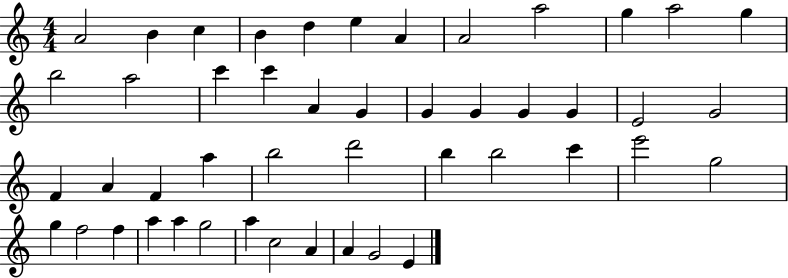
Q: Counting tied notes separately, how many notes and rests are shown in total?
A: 47